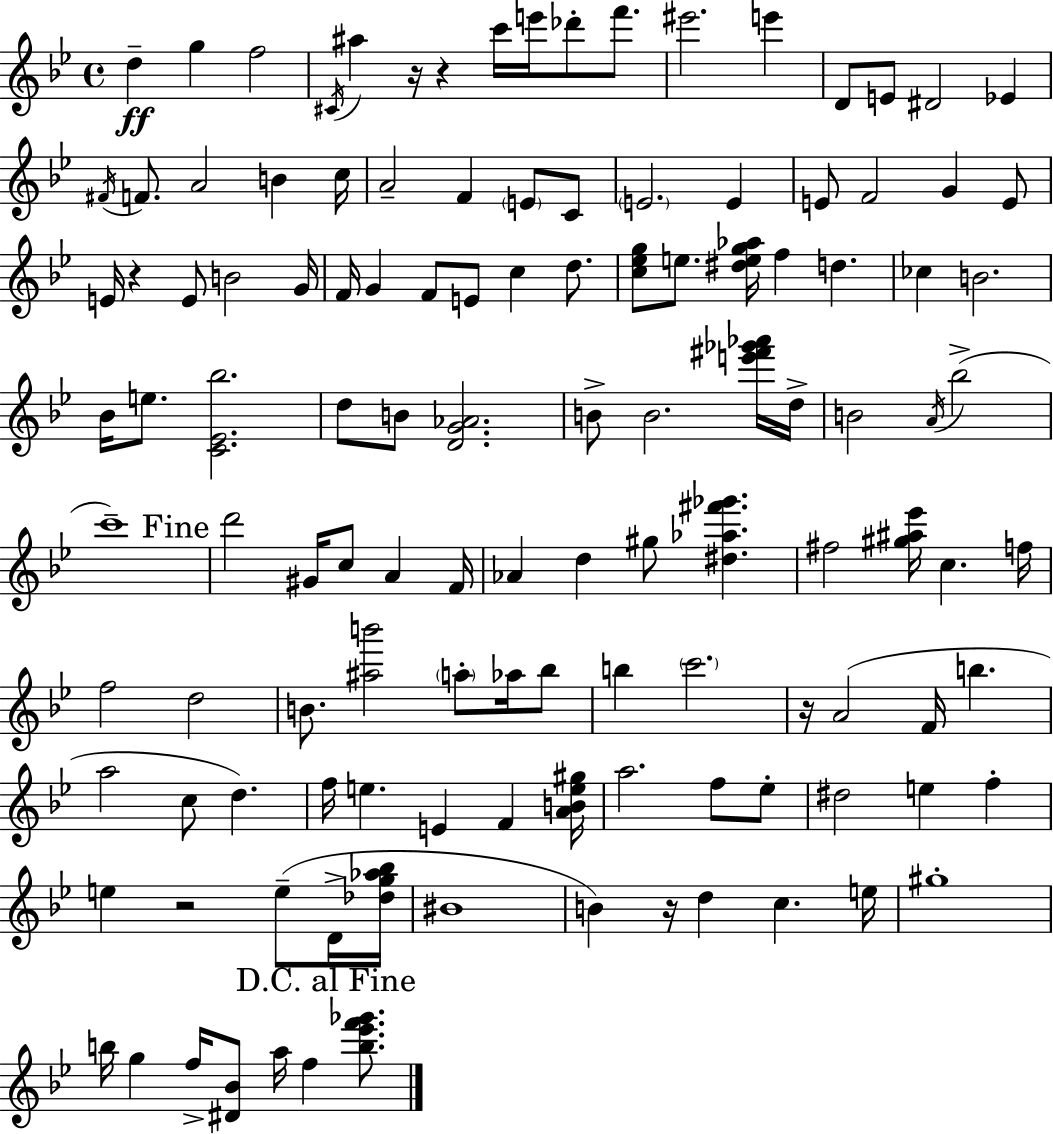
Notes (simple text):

D5/q G5/q F5/h {C#4/s} A#5/q R/s R/q C6/s E6/s Db6/e F6/e. E#6/h. E6/q D4/e E4/e D#4/h Eb4/q {F#4/s} F4/e. A4/h B4/q C5/s A4/h F4/q E4/e C4/e E4/h. E4/q E4/e F4/h G4/q E4/e E4/s R/q E4/e B4/h G4/s F4/s G4/q F4/e E4/e C5/q D5/e. [C5,Eb5,G5]/e E5/e. [D#5,E5,G5,Ab5]/s F5/q D5/q. Cb5/q B4/h. Bb4/s E5/e. [C4,Eb4,Bb5]/h. D5/e B4/e [D4,G4,Ab4]/h. B4/e B4/h. [E6,F#6,Gb6,Ab6]/s D5/s B4/h {A4/s} Bb5/h C6/w D6/h G#4/s C5/e A4/q F4/s Ab4/q D5/q G#5/e [D#5,Ab5,F#6,Gb6]/q. F#5/h [G#5,A#5,Eb6]/s C5/q. F5/s F5/h D5/h B4/e. [A#5,B6]/h A5/e Ab5/s Bb5/e B5/q C6/h. R/s A4/h F4/s B5/q. A5/h C5/e D5/q. F5/s E5/q. E4/q F4/q [A4,B4,E5,G#5]/s A5/h. F5/e Eb5/e D#5/h E5/q F5/q E5/q R/h E5/e D4/s [Db5,G5,Ab5,Bb5]/s B#4/w B4/q R/s D5/q C5/q. E5/s G#5/w B5/s G5/q F5/s [D#4,Bb4]/e A5/s F5/q [B5,Eb6,F6,Gb6]/e.